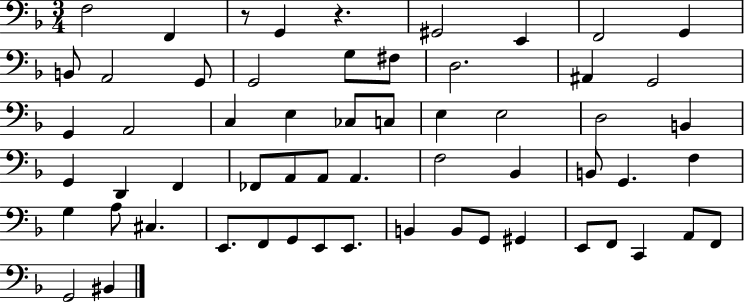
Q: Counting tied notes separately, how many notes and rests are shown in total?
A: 59